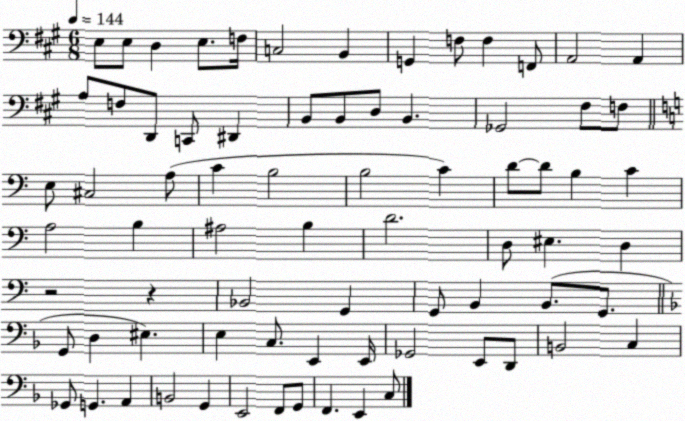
X:1
T:
M:6/8
L:1/8
Q:1/4=144
K:A clef=bass
E, E, D,2 E,3/2 =F,/2 | =C,4 B,,2 | =G,,2 =F, =F,2 =F,, | A,,4 A,,2 |
A, =F, D,, =C,, ^D,,2 | B,, B,, D, B,,3 | _G,,4 F, =F, ||
K:Am clef=bass
E, ^C,4 (A, | C2 B,4 | B,4 C2) | D- D B,2 C2 |
A,4 B,2 | ^A,4 B,2 | D6 | D, ^E,3 D,2 |
z4 z2 | _B,,4 G,,2 | G,, B,,2 (B,,3/2 G,,3/2 ||
K:Dm clef=bass
G,, D,2 ^E,3) | E,2 C,3/2 E,,2 E,,/2 | _G,,4 E,, D,, | =B,,4 C,2 |
_G,, =G,,3 A,,2 | =B,,4 G,,2 | E,,4 F,, G,, | F,,3 E,,2 C, |]